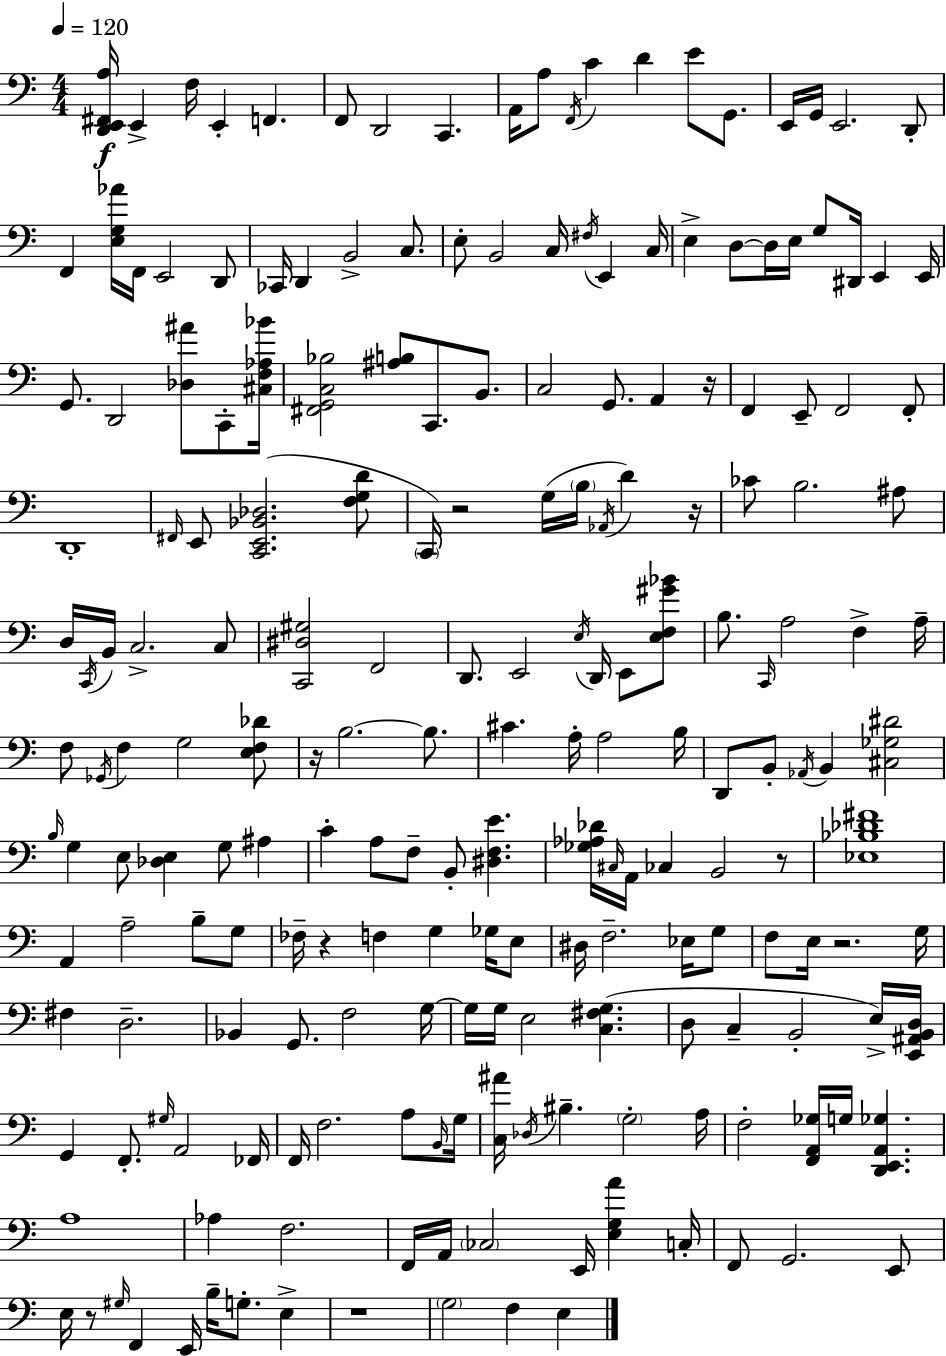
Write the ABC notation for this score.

X:1
T:
M:4/4
L:1/8
Q:1/4=120
K:C clef=bass
!f![D,,E,,^F,,A,]/2 !accent!E,,2 =F,/2 .E,,2 =F,,3 | F,, D,,4 C,,3 | A,,/2 A, {/F,,/2} C2 D2 E G,,3/2 | E,,/2 G,,/2 E,,6 .D,, |
F,,2 [E,G,_A]/2 F,,/2 E,,4 D,, | _C,,/2 D,,2 !accent!B,,4 =C,3/2 | .E, B,,4 C,/2 {/^F,/2} E,,2 C,/2 | !accent!E,2 D,- D,/2 E,/2 G, ^D,,/2 E,,2 E,,/2 |
G,,3/2 D,,4 [_D,^A] .C,, [^C,F,_A,_B]/2 | [^F,,G,,C,_B,]4 [^A,=B,] C,,3/2 =B,,3/2 | C,4 G,,3/2 A,,2 z/2 | F,,2 !tenuto!E,, F,,4 .F,, |
.D,,8 | {^F,,/2} E,, ([C,,E,,_B,,_D,]6 [=F,G,=D] | C,,/2) z4 (G,/2 B,/2 {/_A,,/2} D2) z/2 | _C B,6 ^A, |
D,/2 {/C,,/2} B,,/2 !accent!C,6 C, | [C,,^D,^G,]4 F,,4 | D,,3/2 E,,4 {/E,/2} D,,/2 E,, [E,F,^G_B] | B,3/2 {C,,/2} A,4 !accent!F,2 !tenuto!A,/2 |
F, {/_G,,/2} F,2 =G,4 [E,F,_D] | z/2 B,6- B,3/2 | ^C3 .A,/2 A,4 B,/2 | D,, .B,, {/_A,,/2} B,,2 [^C,_G,^D]4 |
{B,/2} G,2 E, [_D,E,]2 G, ^A,2 | .C2 A, !tenuto!F, .B,, [^D,F,E]3 | [_G,_A,_D]/2 {^C,/2} =A,,/2 _C,2 B,,4 z | [_E,_B,_D^F]8 |
A,,2 !tenuto!A,4 !tenuto!B, G, | !tenuto!_F,/2 z2 =F,2 G,2 _G,/2 E, | ^D,/2 !tenuto!F,6 _E,/2 G, | F, E,/2 z6 G,/2 |
^F,2 !tenuto!D,6 | _B,,2 G,,3/2 F,4 G,/2- | G,/2 G,/2 E,4 ([C,^F,G,]3 | D, !tenuto!C,2 .B,,4 !accent!E,/2) [E,,^A,,B,,D,]/2 |
G,,2 .F,,3/2 {^G,/2} A,,4 _F,,/2 | F,,/2 F,6 A, {B,,/2} G,/2 | [C,^A]/2 {/_D,/2} !tenuto!^B,3 .G,4 =A,/2 | .F,4 [F,,A,,_G,]/2 =G,/2 [D,,E,,A,,_G,]3 |
A,8 | _A,2 F,6 | F,,/2 A,,/2 _C,4 E,,/2 [E,G,A]2 .=C,/2 | F,, G,,6 E,, |
E,/2 z {^G,/2} F,,2 E,,/2 !tenuto!B,/2 .=G,3/2 !accent!E,2 | z8 | G,4 F,2 E,2 |]